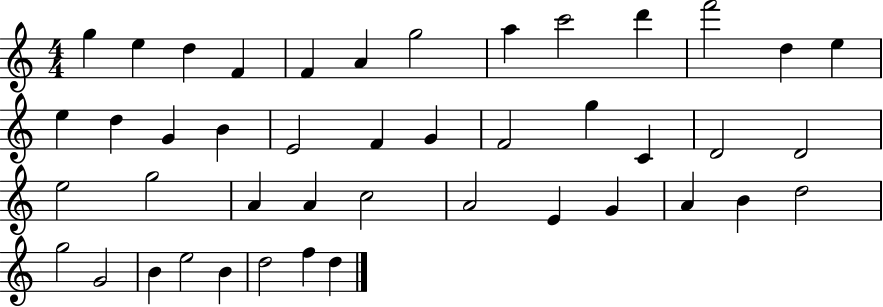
{
  \clef treble
  \numericTimeSignature
  \time 4/4
  \key c \major
  g''4 e''4 d''4 f'4 | f'4 a'4 g''2 | a''4 c'''2 d'''4 | f'''2 d''4 e''4 | \break e''4 d''4 g'4 b'4 | e'2 f'4 g'4 | f'2 g''4 c'4 | d'2 d'2 | \break e''2 g''2 | a'4 a'4 c''2 | a'2 e'4 g'4 | a'4 b'4 d''2 | \break g''2 g'2 | b'4 e''2 b'4 | d''2 f''4 d''4 | \bar "|."
}